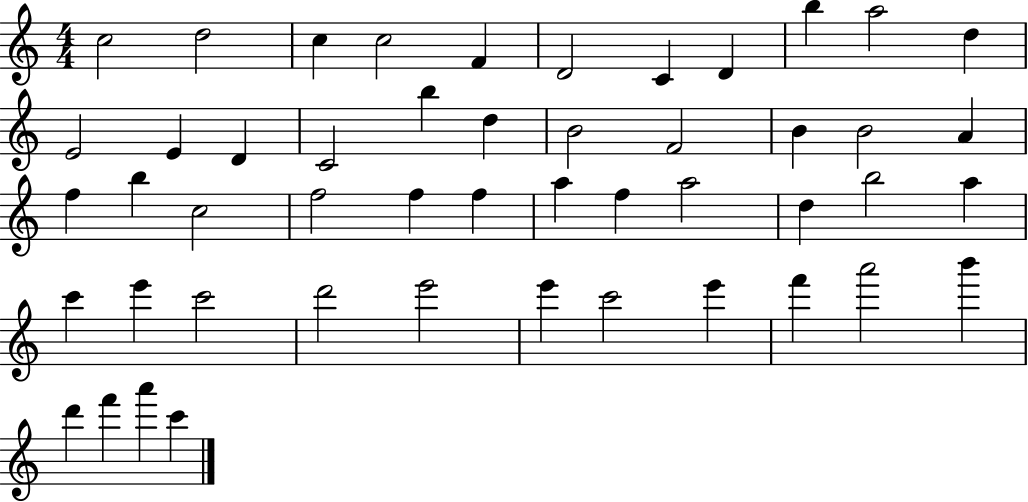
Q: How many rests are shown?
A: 0